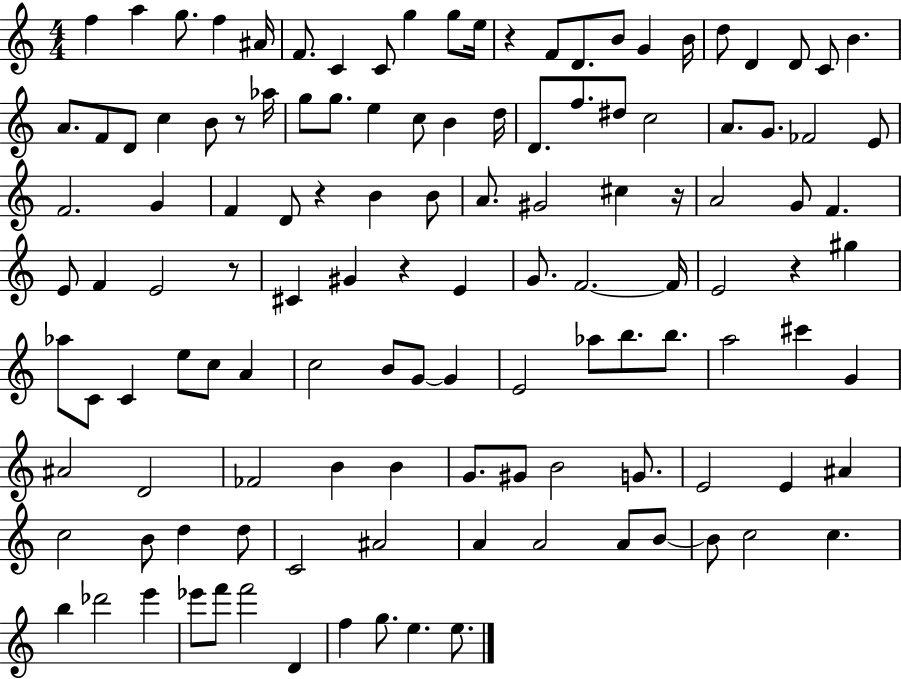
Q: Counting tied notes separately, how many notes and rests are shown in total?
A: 124